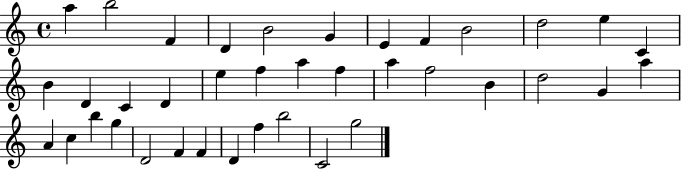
X:1
T:
M:C
L:1/8
K:C
a2 b4 F2 | D2 B4 G2 | E2 F2 B4 | d4 e2 C2 |
B2 D2 C2 D2 | e2 f2 a2 f2 | a2 f4 B2 | d4 G2 a2 |
A2 c2 b2 g2 | D4 F2 F2 | D2 f2 b4 | C4 g4 |]